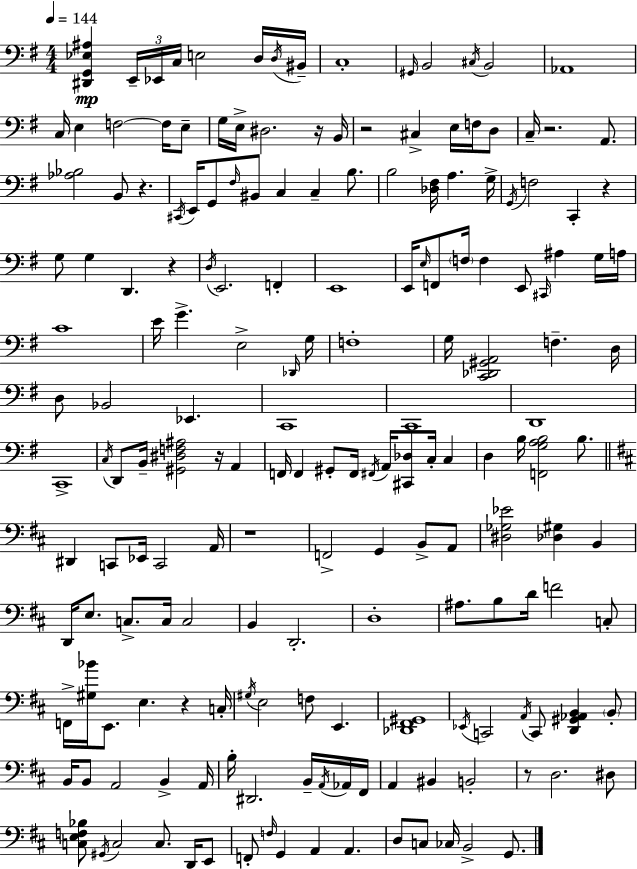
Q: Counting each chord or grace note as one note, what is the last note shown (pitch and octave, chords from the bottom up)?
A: G2